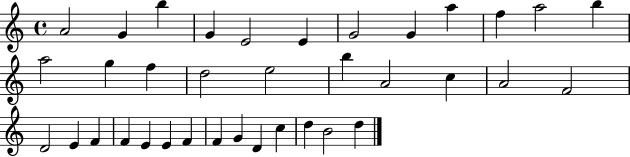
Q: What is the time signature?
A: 4/4